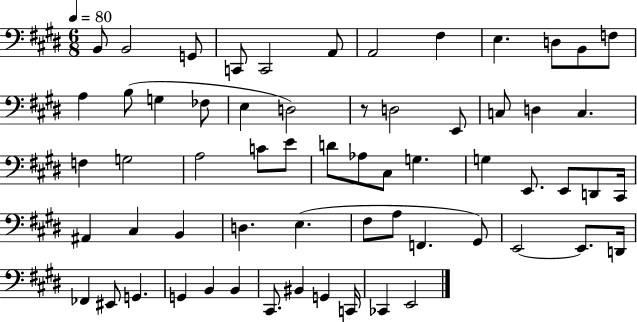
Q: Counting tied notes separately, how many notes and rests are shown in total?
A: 62